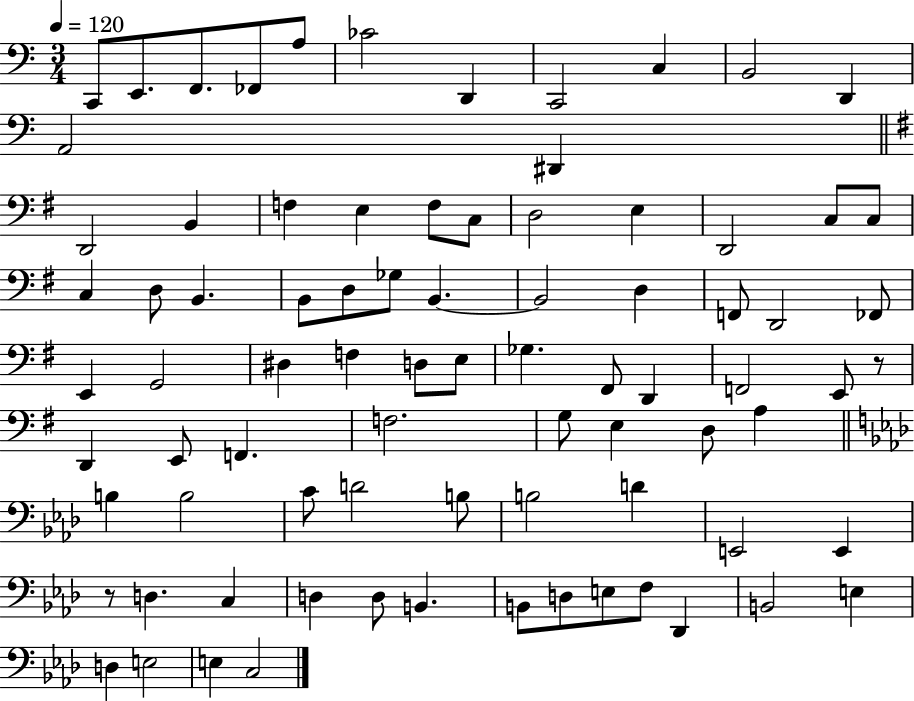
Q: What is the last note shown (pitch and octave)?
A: C3